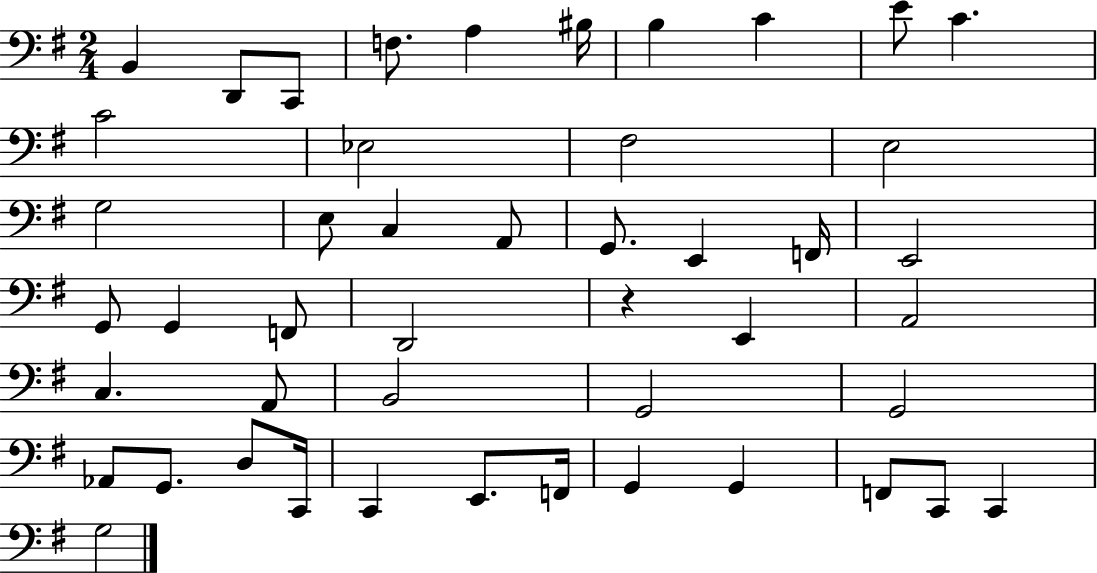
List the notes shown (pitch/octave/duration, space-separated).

B2/q D2/e C2/e F3/e. A3/q B#3/s B3/q C4/q E4/e C4/q. C4/h Eb3/h F#3/h E3/h G3/h E3/e C3/q A2/e G2/e. E2/q F2/s E2/h G2/e G2/q F2/e D2/h R/q E2/q A2/h C3/q. A2/e B2/h G2/h G2/h Ab2/e G2/e. D3/e C2/s C2/q E2/e. F2/s G2/q G2/q F2/e C2/e C2/q G3/h